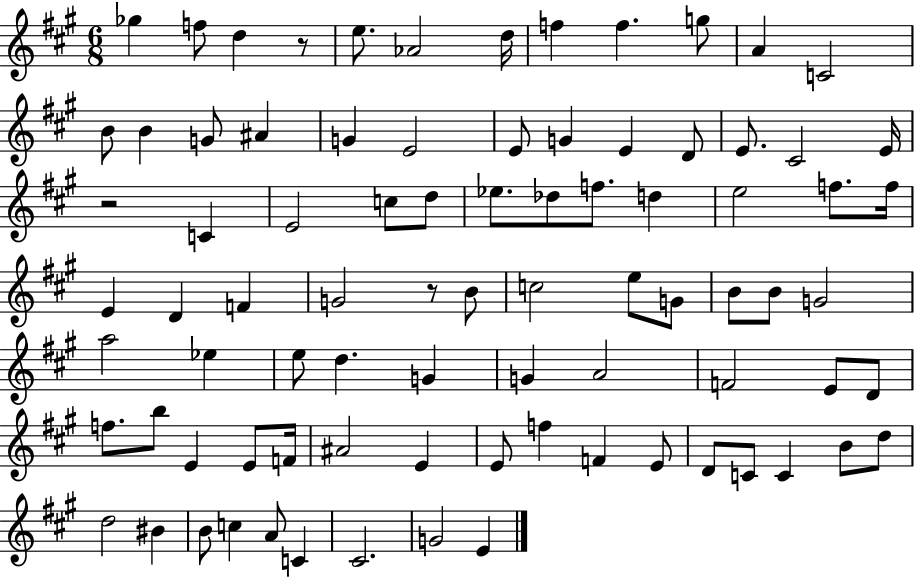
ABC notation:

X:1
T:
M:6/8
L:1/8
K:A
_g2 =f d2 z | e3/2 _A4 d/2 | =f2 =f3 =g | A2 =C4 |
B B2 =G ^A2 | =G2 E4 | E =G2 E2 D | E3/2 C4 E/2 |
z4 =C2 | E4 =c d | _e3/2 _d =f3/2 =d2 | e4 =f3/2 =f/2 |
E2 D2 =F2 | =G4 z B | =c4 e =G | B B =G4 |
a4 _e2 | e d3 =G2 | =G2 A4 | =F4 E D |
=f3/2 b E2 E =F/2 | ^A4 E2 | E =f2 =F2 E | D =C =C2 B d |
d4 ^B2 | B =c2 A =C2 | C6 | =G4 E2 |]